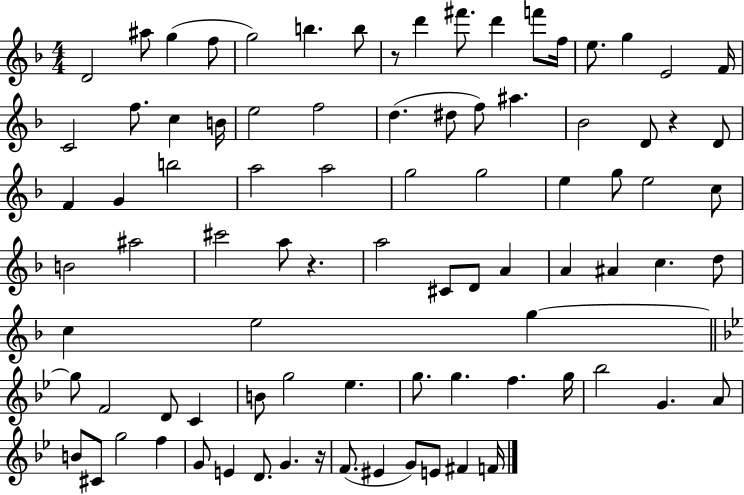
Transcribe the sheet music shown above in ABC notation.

X:1
T:
M:4/4
L:1/8
K:F
D4 ^a (g2 f | g4) =b3 =b | z d'2 ^f'3/2 d'2 =f' =f/2 | e3/2 g2 E4 F/2 |
C4 f3/2 c2 =B/2 | e4 f4 | (d3 ^d f) ^a3 | B4 D z2 D |
F2 G2 =b4 | a4 a4 | g4 g4 | e2 g e4 c |
=B4 ^a4 | ^c'4 a z3 | a4 ^C D A2 | A2 ^A2 c3 d |
c2 e4 g2- ||
K:Bb
g F4 D C2 | =B g4 e3 | g3/2 g3 f3 g/2 | b4 G3 A |
=B ^C g4 f2 | G =E2 D3/2 G3 z/2 | (F3/2 ^E2 G) =E ^F2 =F/2 |]